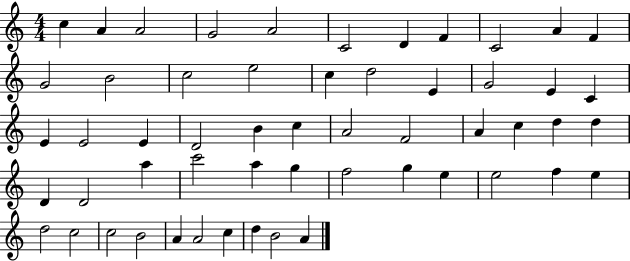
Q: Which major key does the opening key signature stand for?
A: C major